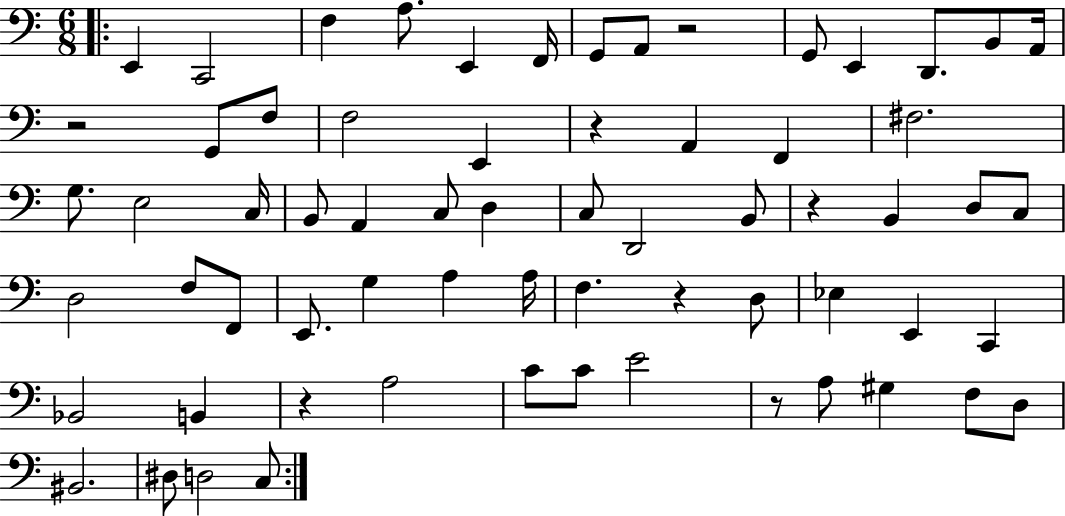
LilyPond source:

{
  \clef bass
  \numericTimeSignature
  \time 6/8
  \key c \major
  \repeat volta 2 { \bar ".|:" e,4 c,2 | f4 a8. e,4 f,16 | g,8 a,8 r2 | g,8 e,4 d,8. b,8 a,16 | \break r2 g,8 f8 | f2 e,4 | r4 a,4 f,4 | fis2. | \break g8. e2 c16 | b,8 a,4 c8 d4 | c8 d,2 b,8 | r4 b,4 d8 c8 | \break d2 f8 f,8 | e,8. g4 a4 a16 | f4. r4 d8 | ees4 e,4 c,4 | \break bes,2 b,4 | r4 a2 | c'8 c'8 e'2 | r8 a8 gis4 f8 d8 | \break bis,2. | dis8 d2 c8 | }
}